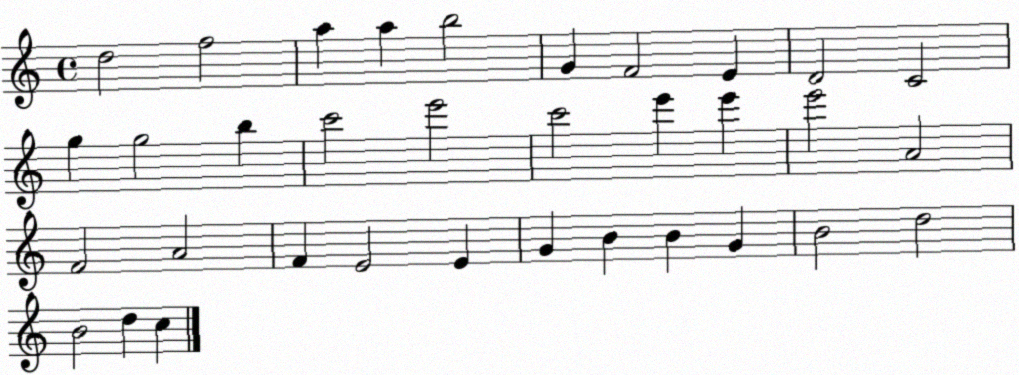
X:1
T:
M:C
L:1/8
K:C
d4 f4 | a2 a2 b4 | G2 F4 E2 | D4 C4 |
g2 g4 b2 | c'4 e'4 | c'4 e'2 e'2 | e'4 A4 |
F4 A4 | F2 E4 E2 | G2 B2 B2 G2 | B4 d4 |
B4 d2 c2 |]